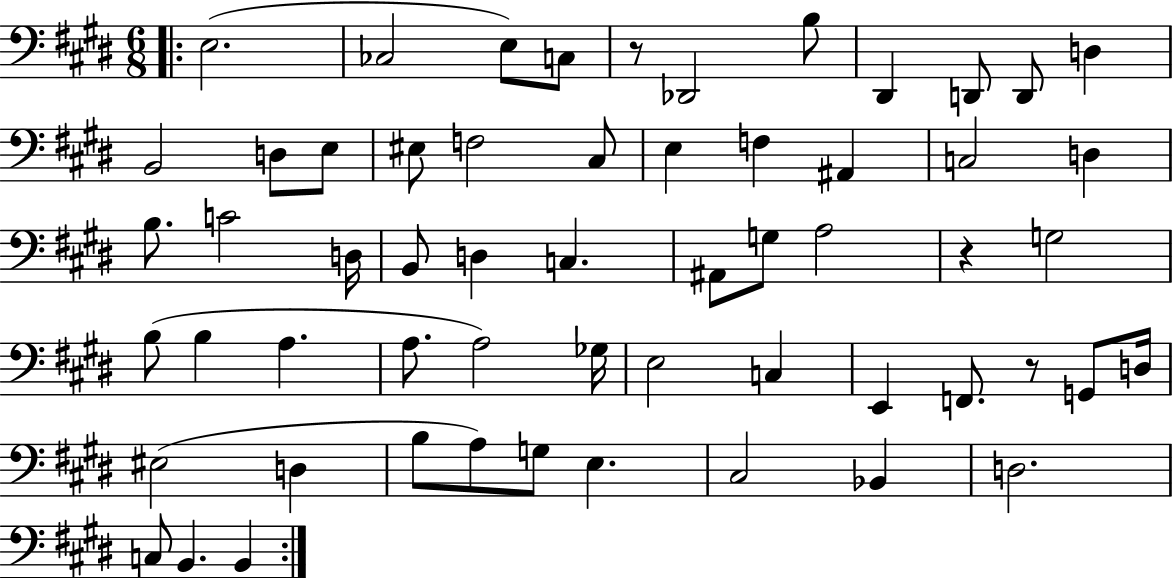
E3/h. Cb3/h E3/e C3/e R/e Db2/h B3/e D#2/q D2/e D2/e D3/q B2/h D3/e E3/e E#3/e F3/h C#3/e E3/q F3/q A#2/q C3/h D3/q B3/e. C4/h D3/s B2/e D3/q C3/q. A#2/e G3/e A3/h R/q G3/h B3/e B3/q A3/q. A3/e. A3/h Gb3/s E3/h C3/q E2/q F2/e. R/e G2/e D3/s E#3/h D3/q B3/e A3/e G3/e E3/q. C#3/h Bb2/q D3/h. C3/e B2/q. B2/q